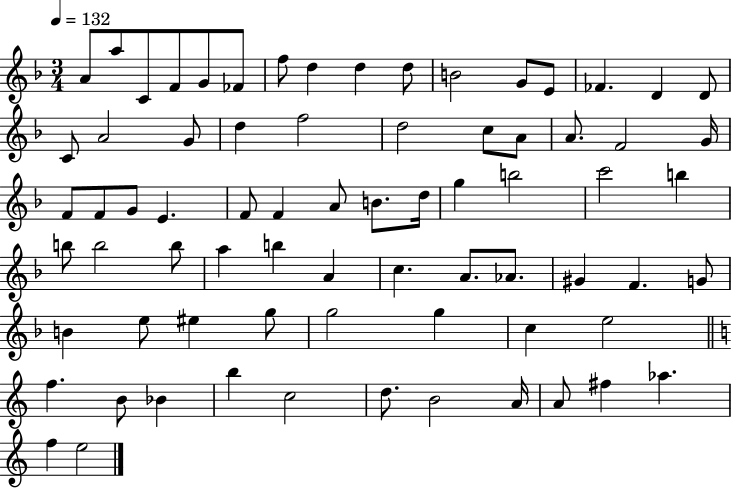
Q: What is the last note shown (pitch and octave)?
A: E5